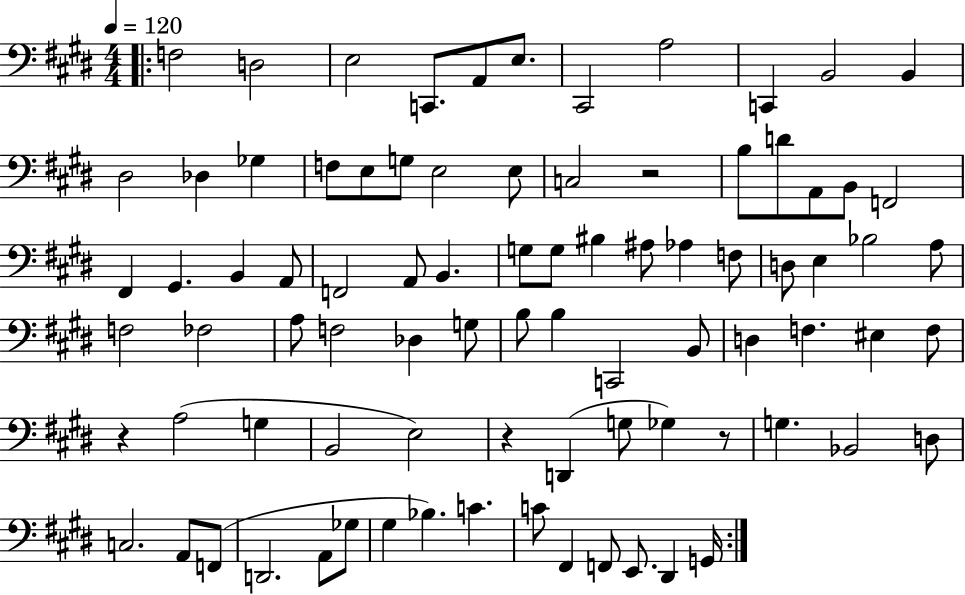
X:1
T:
M:4/4
L:1/8
Q:1/4=120
K:E clef=bass
|: =F,4 =D,4 | E,4 =C,,3/2 A,, E,3/2 | C,,4 A,4 | =C,,2 B,,4 B,,2 |
D,4 _D,2 _G,2 | =F, E, =G, E,4 E, | =C,4 z4 | B, =D A,, B,, =F,,4 |
F,,2 G,,3 B,,2 A,, | =F,,4 A,, B,,3 | =G, =G, ^B,2 ^A, _A,2 =F, | =D, E,2 _B,4 A, |
=F,4 _F,4 | A, =F,4 _D,2 =G, | B, B,2 =C,,4 B,, | =D,2 =F,3 ^E,2 =F, |
z2 (A,4 =G,2 | B,,4 E,4) | z2 (=D,,2 =G, _G,2) z | =G,3 _B,,4 =D, |
=C,6 A,, (=F,, | =D,,6 A,, _G, | G,2 _B,3) =C3 | =C F,,2 =F,, E,,3/2 D,,2 =G,,/2 :|